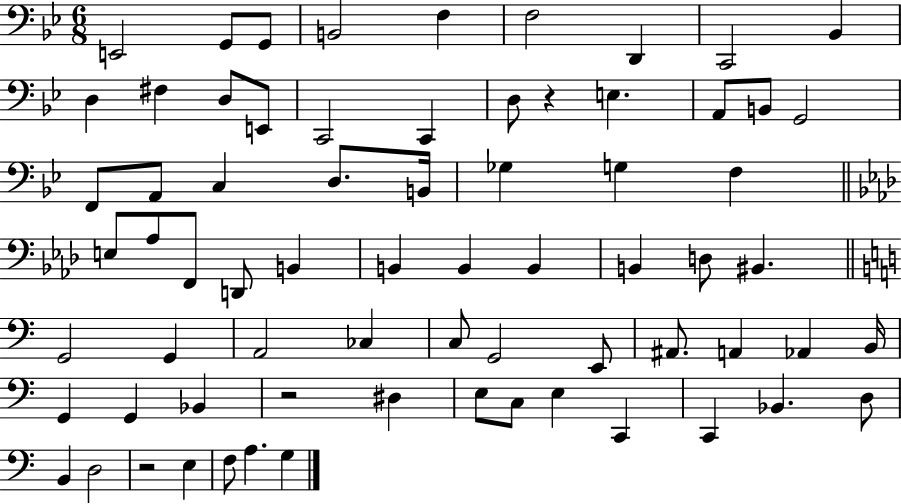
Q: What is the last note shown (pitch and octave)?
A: G3